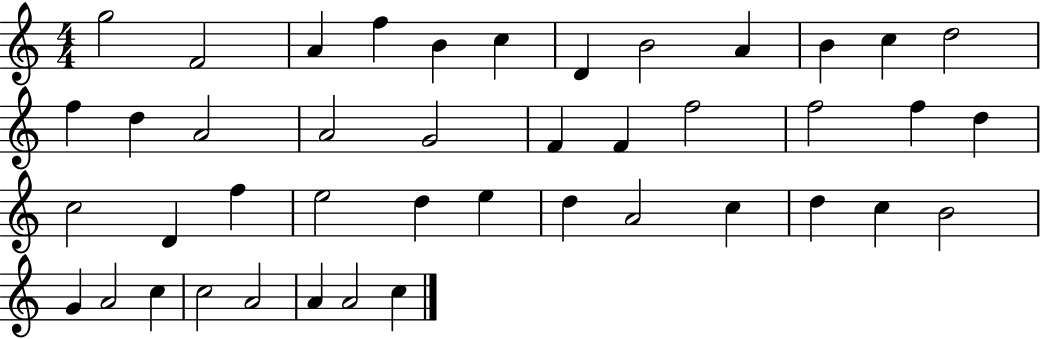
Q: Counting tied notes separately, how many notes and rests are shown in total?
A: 43